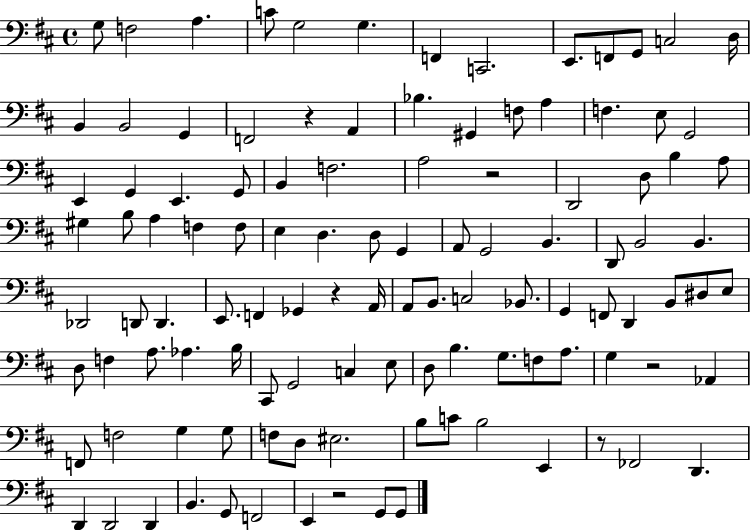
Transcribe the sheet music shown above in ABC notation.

X:1
T:
M:C
L:1/8
K:D clef=bass
G, =F,4 A,3 | =C G,4 G,3 | =F,,2 =C,,6 | E,,3/2 =F,, G,, =C,4 D,/2 |
B,,2 B,,4 G,,2 | =F,,4 z2 A,,2 | _B,3 ^G,,2 =F, A,2 | =F,3 E, G,,4 |
E,,2 G,,2 E,,3 G,, | B,,2 =F,6 | A,4 z4 | D,,4 D, B,2 A, |
^G,2 B, A,2 =F,2 =F, | E,2 D,3 D, G,,2 | A,, G,,4 B,,3 | D,, B,,4 B,,3 |
_D,,4 =D,, =D,,3 | E,,3/2 =F,,2 _G,,2 z2 A,,/2 | A,, B,,3/2 =C,4 _B,,3/2 | G,,2 =F,, D,,2 B,, ^D, E, |
D, =F,2 A,3/2 _A,3 B,/2 | C,, G,,4 =C,2 E, | D, B,3 G,3/2 =F, A,3/2 | G,2 z4 _A,,2 |
=F,, =F,4 G,2 G, | =F, D, ^E,6 | B, =C B,4 E,,2 | z _F,,4 D,,3 |
D,,2 D,,4 D,,2 | B,,3 G,, =F,,4 | E,,2 z4 G,, G,, |]